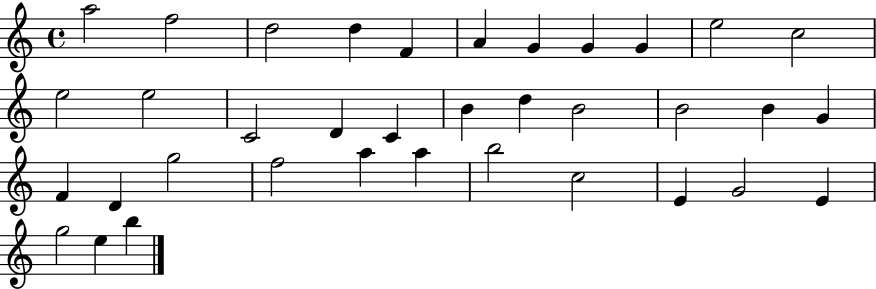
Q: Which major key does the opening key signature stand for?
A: C major